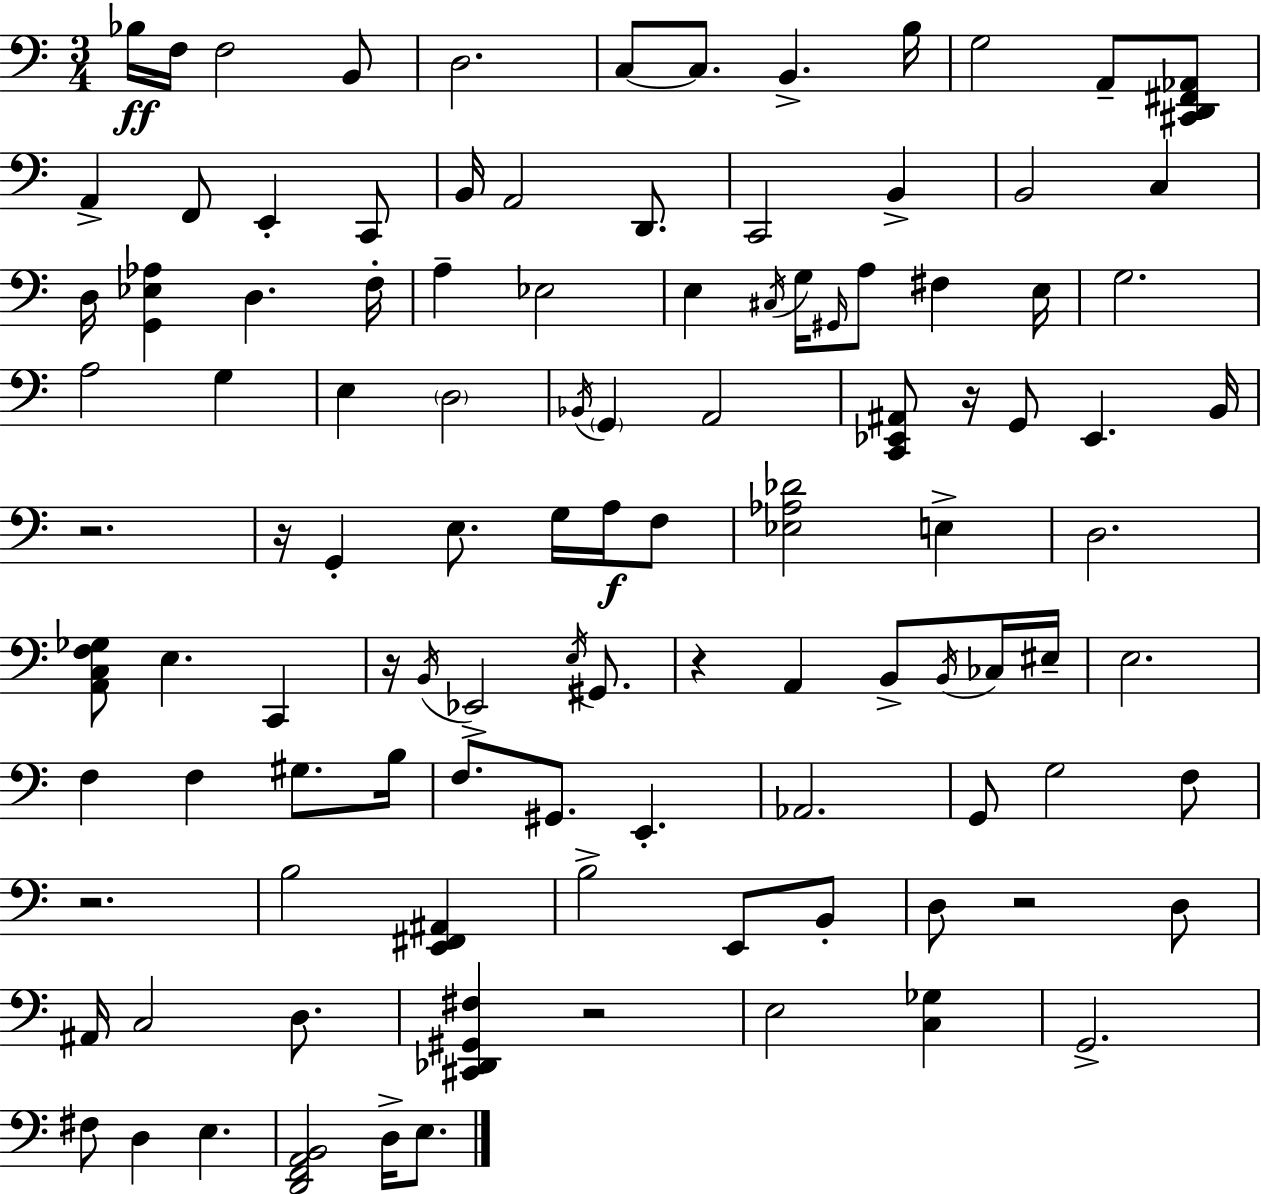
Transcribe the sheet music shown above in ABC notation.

X:1
T:
M:3/4
L:1/8
K:C clef=bass
!ff!_B,/2 F,/2 F,4 =B,, | D,6 | C,- C,3/2 !accent!B,,3 B,/2 | G,4 !tenuto!A,, [^C,,D,,^F,,_A,,] |
!accent!A,,2 F,, .E,,2 C,, | B,,/2 A,,4 D,,3/2 | C,,4 !accent!B,,2 | B,,4 C,2 |
D,/2 [G,,_E,_A,]2 D,3 .F,/2 | !tenuto!A,2 _E,4 | E,2 {/^C,/2} G,/2 {^G,,/2} A, ^F,2 E,/2 | G,6 |
A,4 G,2 | E,2 D,4 | {/_B,,/2} G,,2 A,,4 | [C,,_E,,^A,,] z/2 G,, _E,,3 B,,/2 |
z6 | z/2 .G,,2 E,3/2 G,/2 !f!A,/2 F, | [_E,_A,_D]4 !accent!=E,2 | D,6 |
[A,,C,F,_G,] E,3 C,,2 | z/2 {/B,,/2} !accent!_E,,4 {/=E,/2} ^G,,3/2 | z2 A,,2 !accent!B,, {/B,,/2} _C,/2 !tenuto!^E,/2 | E,6 |
F,2 F,2 ^G,3/2 B,/2 | F,3/2 ^G,,3/2 .E,,3 | _A,,6 | G,, G,4 F, |
z6 | B,4 [E,,^F,,^A,,]2 | !accent!B,4 E,, .B,, | D, z4 D, |
^A,,/2 C,4 D,3/2 | [^C,,_D,,^G,,^F,]2 z4 | E,4 [C,_G,]2 | !accent!G,,6 |
^F, D,2 E,3 | [D,,F,,A,,B,,]4 !accent!D,/2 E,3/2 |]